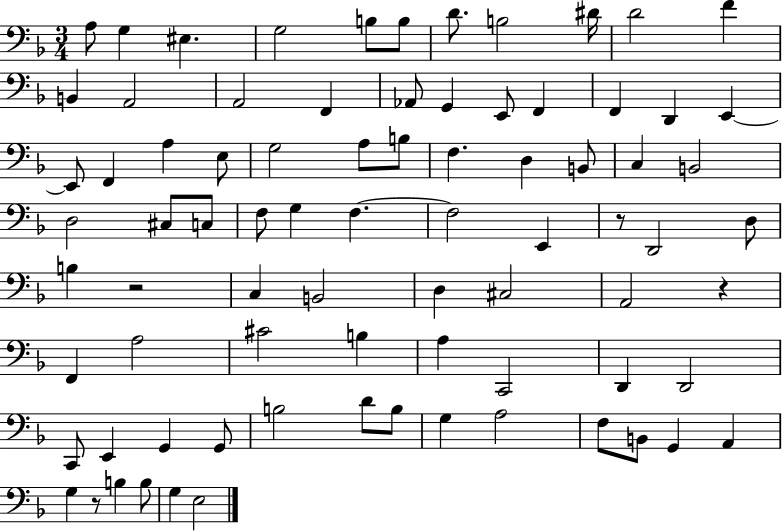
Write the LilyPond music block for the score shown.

{
  \clef bass
  \numericTimeSignature
  \time 3/4
  \key f \major
  a8 g4 eis4. | g2 b8 b8 | d'8. b2 dis'16 | d'2 f'4 | \break b,4 a,2 | a,2 f,4 | aes,8 g,4 e,8 f,4 | f,4 d,4 e,4~ | \break e,8 f,4 a4 e8 | g2 a8 b8 | f4. d4 b,8 | c4 b,2 | \break d2 cis8 c8 | f8 g4 f4.~ | f2 e,4 | r8 d,2 d8 | \break b4 r2 | c4 b,2 | d4 cis2 | a,2 r4 | \break f,4 a2 | cis'2 b4 | a4 c,2 | d,4 d,2 | \break c,8 e,4 g,4 g,8 | b2 d'8 b8 | g4 a2 | f8 b,8 g,4 a,4 | \break g4 r8 b4 b8 | g4 e2 | \bar "|."
}